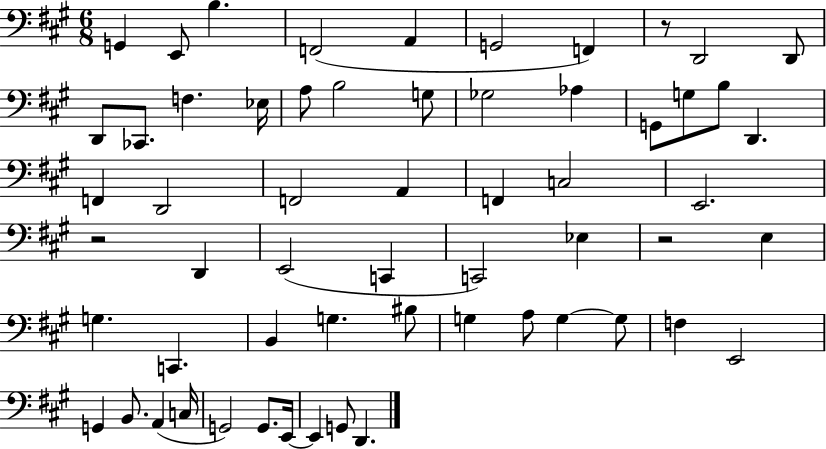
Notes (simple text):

G2/q E2/e B3/q. F2/h A2/q G2/h F2/q R/e D2/h D2/e D2/e Cb2/e. F3/q. Eb3/s A3/e B3/h G3/e Gb3/h Ab3/q G2/e G3/e B3/e D2/q. F2/q D2/h F2/h A2/q F2/q C3/h E2/h. R/h D2/q E2/h C2/q C2/h Eb3/q R/h E3/q G3/q. C2/q. B2/q G3/q. B#3/e G3/q A3/e G3/q G3/e F3/q E2/h G2/q B2/e. A2/q C3/s G2/h G2/e. E2/s E2/q G2/e D2/q.